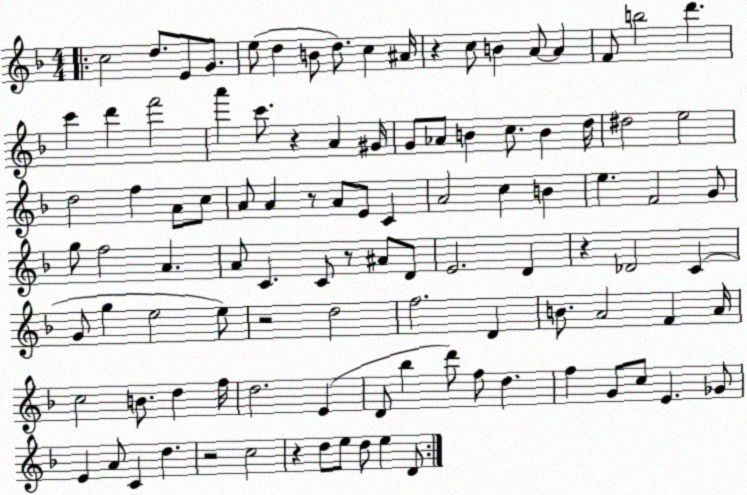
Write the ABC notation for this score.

X:1
T:
M:4/4
L:1/8
K:F
|: c4 d3/2 E G3/2 | (e d2 =B d3/2) c2 ^A/2 | z2 c =B2 A- A2 | F =b4 d'3 |
c'2 d'2 f'4 | a'2 c'3/2 z2 A2 ^G/2 | G _A =B2 c3/2 =B2 d/2 | ^d4 e4 |
d4 f2 A c | A A2 z A E C2 | A4 c2 =B2 | e3 F4 G |
g f4 A3 | A C3 C z ^A D | E6 D2 | z2 _D4 (C2 |
G g2 e4 e) | z4 d4 | f6 D2 | =B3/2 A4 F2 A/2 |
c4 =B3/2 d2 f/2 | d6 (E2 | D b2 d') f d3 | f2 G c E3 _G |
E2 A C2 d3 | z4 c4 | z2 d e d e2 D :|